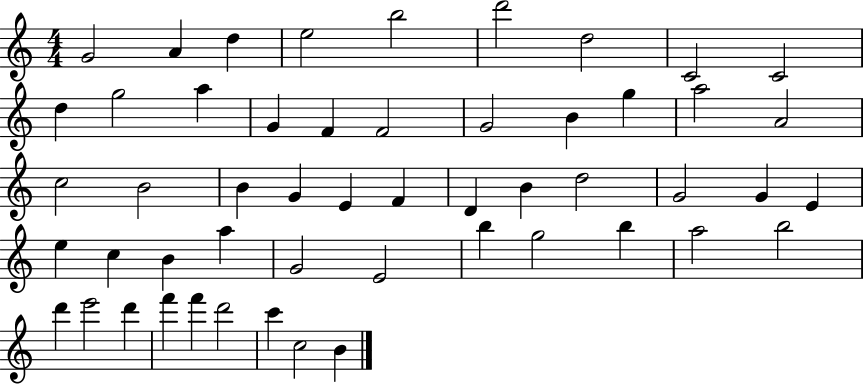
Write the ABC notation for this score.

X:1
T:
M:4/4
L:1/8
K:C
G4 A2 d2 | e4 b4 | d'4 d4 | C4 C4 |
d2 g4 a2 | G2 F2 F4 | G4 B2 g2 | a4 A4 |
c4 B4 | B2 G2 E2 F2 | D2 B2 d4 | G4 G2 E2 |
e2 c2 B2 a2 | G4 E4 | b2 g4 b2 | a4 b4 |
d'2 e'4 d'2 | f'2 f'2 d'4 | c'2 c4 B2 |]